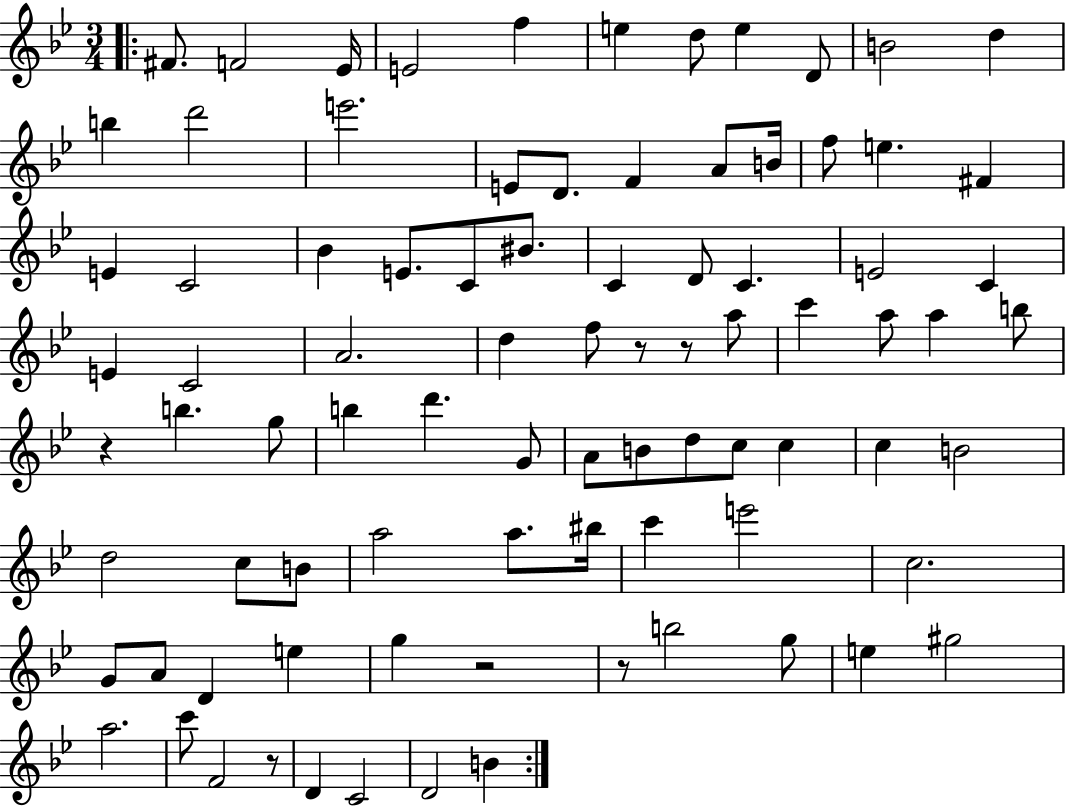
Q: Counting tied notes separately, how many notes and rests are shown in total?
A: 86